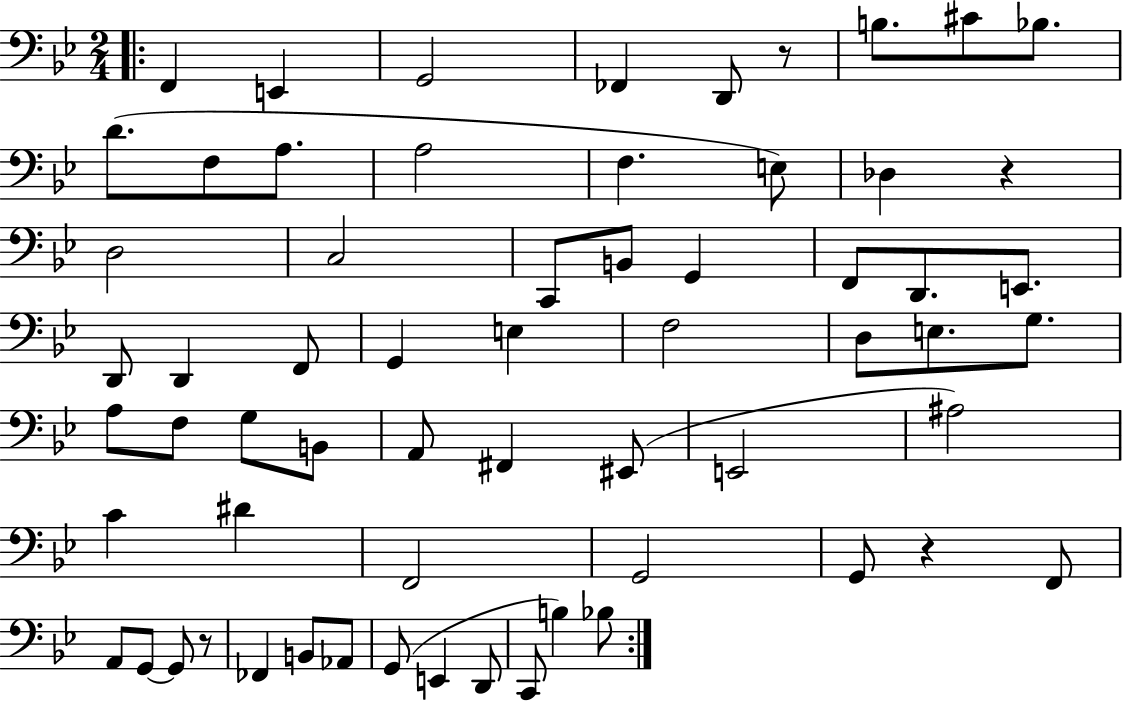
F2/q E2/q G2/h Fb2/q D2/e R/e B3/e. C#4/e Bb3/e. D4/e. F3/e A3/e. A3/h F3/q. E3/e Db3/q R/q D3/h C3/h C2/e B2/e G2/q F2/e D2/e. E2/e. D2/e D2/q F2/e G2/q E3/q F3/h D3/e E3/e. G3/e. A3/e F3/e G3/e B2/e A2/e F#2/q E#2/e E2/h A#3/h C4/q D#4/q F2/h G2/h G2/e R/q F2/e A2/e G2/e G2/e R/e Fb2/q B2/e Ab2/e G2/e E2/q D2/e C2/e B3/q Bb3/e